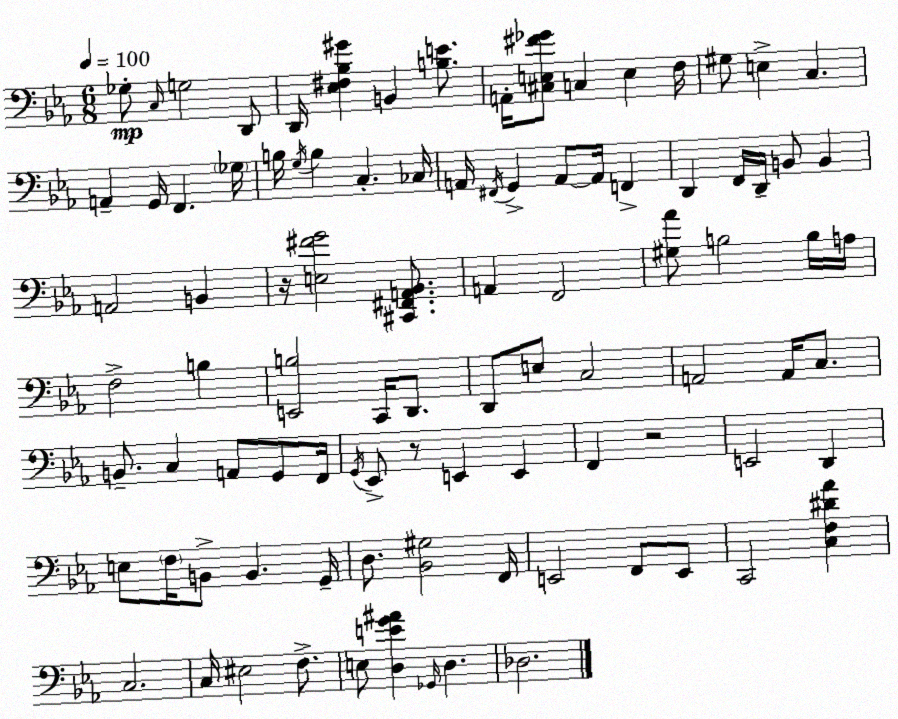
X:1
T:
M:6/8
L:1/8
Q:1/4=100
K:Cm clef=bass
!mp!._G, {C,/2} =G,4 D,, | D,,/2 [E,^F,B,^G]2 =B,,2 [=B,=E]3/2 | .=A,,/2 [^C,=E,^F_G] =C,2 =E,2 =F,/2 | ^G, !accent!=E,2 C,3 |
!tenuto!=A,,2 G,,/2 F,,3 _G,/2 | =B,/2 {/G,/2} =B,2 .C,3 _C,/2 | =A,,/2 {/^F,,/2} !accent!G,,2 =A,,- =A,,/2 !accent!=F,,2 | D,,2 F,,/2 !tenuto!D,,/2 =B,, =B,,2 |
=A,,4 =B,,2 | z/2 [=E,^FG]4 [^C,,^F,,=A,,B,,]3/2 | =A,,2 F,,4 | [^G,A] =B,4 =B,/2 =A,/2 |
!accent!F,4 =B,2 | [=E,,=B,]4 C,,/2 D,,3/2 | D,, =E, C,4 | =A,,4 =A,,/2 C,3/2 |
!tenuto!=B,,3/2 C,2 =A,, G,, F,,/2 | {/G,,/2} !accent!E,, z =E,,2 =E,,2 | F,,2 z4 | =E,,4 D,,2 |
=E, F,/2 !accent!=B,, =B,,3 !tenuto!G,,/2 | D,3/2 [B,,^G,]4 F,,/2 | =E,,4 F,, =E,, | C,,4 [C,F,^DA]2 |
C,6 | C,/2 ^E,4 !accent!F,3/2 | =E, [D,=EG^A]2 {_G,,/2} D,3 | _D,6 |]